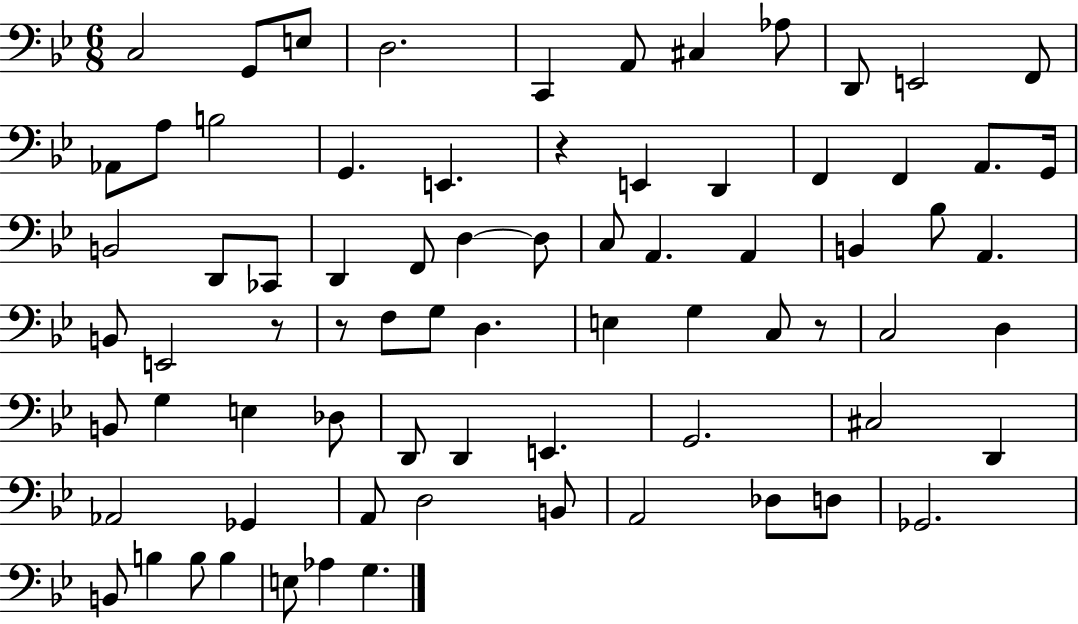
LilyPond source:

{
  \clef bass
  \numericTimeSignature
  \time 6/8
  \key bes \major
  c2 g,8 e8 | d2. | c,4 a,8 cis4 aes8 | d,8 e,2 f,8 | \break aes,8 a8 b2 | g,4. e,4. | r4 e,4 d,4 | f,4 f,4 a,8. g,16 | \break b,2 d,8 ces,8 | d,4 f,8 d4~ d8 | c8 a,4. a,4 | b,4 bes8 a,4. | \break b,8 e,2 r8 | r8 f8 g8 d4. | e4 g4 c8 r8 | c2 d4 | \break b,8 g4 e4 des8 | d,8 d,4 e,4. | g,2. | cis2 d,4 | \break aes,2 ges,4 | a,8 d2 b,8 | a,2 des8 d8 | ges,2. | \break b,8 b4 b8 b4 | e8 aes4 g4. | \bar "|."
}